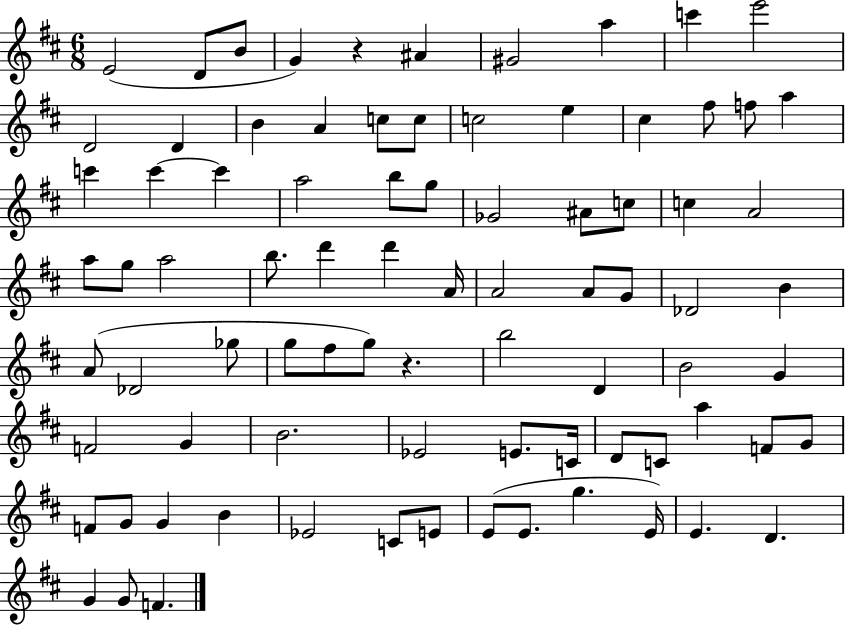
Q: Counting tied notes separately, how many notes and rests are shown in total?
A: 83